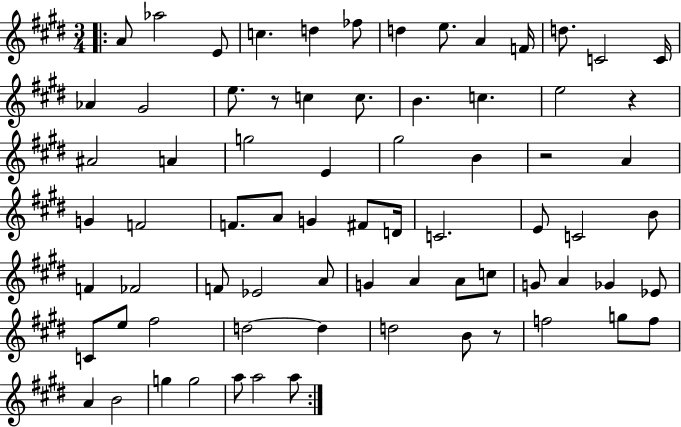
{
  \clef treble
  \numericTimeSignature
  \time 3/4
  \key e \major
  \repeat volta 2 { \bar ".|:" a'8 aes''2 e'8 | c''4. d''4 fes''8 | d''4 e''8. a'4 f'16 | d''8. c'2 c'16 | \break aes'4 gis'2 | e''8. r8 c''4 c''8. | b'4. c''4. | e''2 r4 | \break ais'2 a'4 | g''2 e'4 | gis''2 b'4 | r2 a'4 | \break g'4 f'2 | f'8. a'8 g'4 fis'8 d'16 | c'2. | e'8 c'2 b'8 | \break f'4 fes'2 | f'8 ees'2 a'8 | g'4 a'4 a'8 c''8 | g'8 a'4 ges'4 ees'8 | \break c'8 e''8 fis''2 | d''2~ d''4 | d''2 b'8 r8 | f''2 g''8 f''8 | \break a'4 b'2 | g''4 g''2 | a''8 a''2 a''8 | }
}